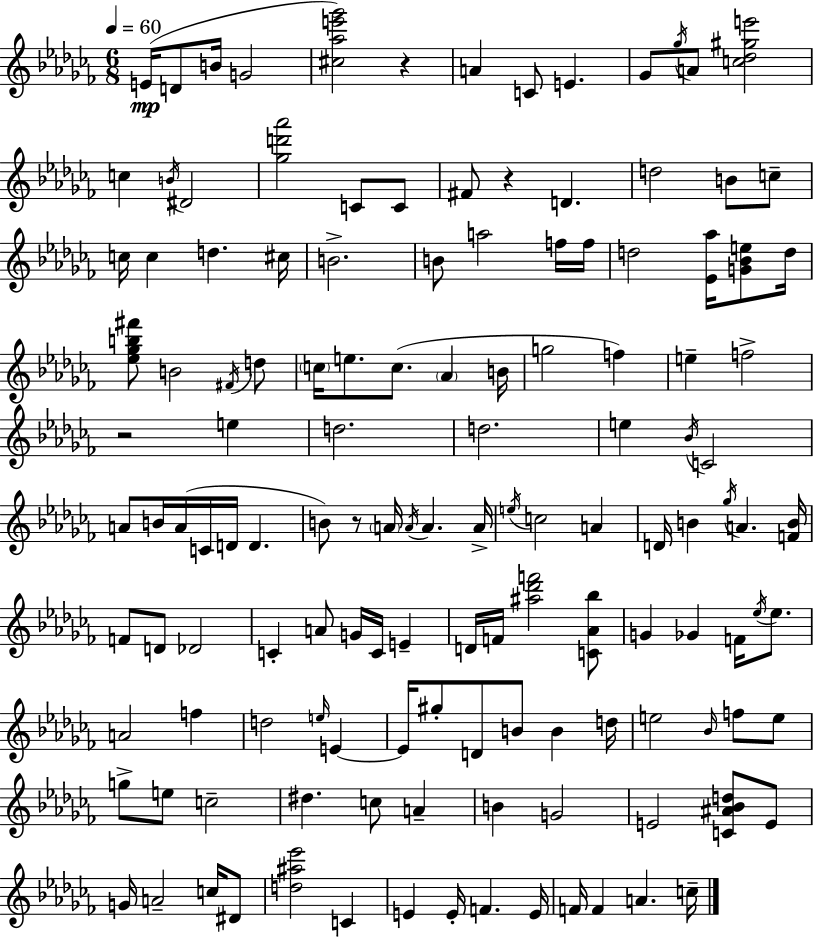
X:1
T:
M:6/8
L:1/8
Q:1/4=60
K:Abm
(!mp!=E/2 =D =B/2 =G4 | [^ca=e'g']4) z2 | =A2 =C =E3 | G {/g/2} =A [=cd^g=e']4 |
=c2 {/=B/2} ^D4 | [g=d'a']4 =C =C | ^F z2 =D3 | =d4 =B !tenuto!=c |
=c/2 =c2 =d3 ^c/2 | !accent!=B6 | =B =a4 =f/2 =f/2 | =d4 [Ea]/2 [=GB=e] =d/2 |
[eg=b^f'] =B4 {/^F/2} =d | =c/2 =e3/2 (=c3/2 A2 =B/2 | =g4 =f2) | !tenuto!=e2 !accent!=f4 |
z4 =e2 | =d6 | =d6 | =e2 {/B/2} =C4 |
=A =B/2 (=A/2 =C/2 =D/2 =D3 | =B) z =A/2 {/=A/2} =A3 !accent!=A/2 | {/=e/2} =c4 =A2 | =D/2 =B2 {/g/2} =A3 [=F=B]/2 |
=F =D _D4 | .=C2 =A =G/2 =C/2 !tenuto!=E2 | =D/2 =F/2 [^a_d'=f']4 [=C_Ab] | =G2 _G2 =F/2 {/e/2} e3/2 |
=A4 =f2 | =d4 {=e/2} =E2- | =E/2 .^g =D =B =B2 =d/2 | =e4 {B/2} =f =e |
!accent!=g =e !tenuto!=c4 | ^d3 =c !tenuto!=A2 | =B2 =G4 | =E4 [=C^AB=d] =E |
=G/2 !tenuto!=A4 =c/2 ^D | [=d^ae']4 =C2 | =E2 .=E/2 =F3 =E/2 | =F/2 =F2 =A3 !tenuto!=c/2 |]